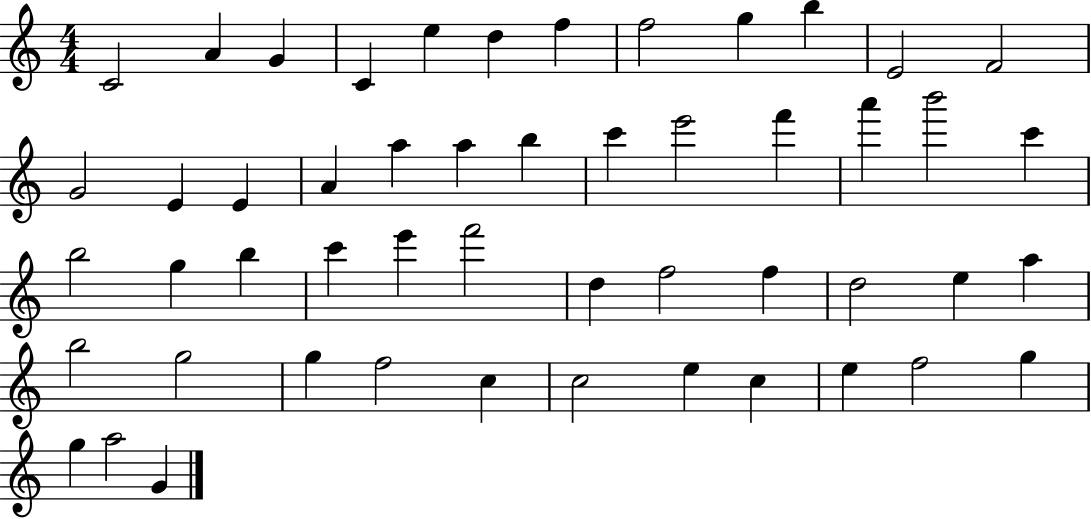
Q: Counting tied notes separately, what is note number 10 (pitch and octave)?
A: B5